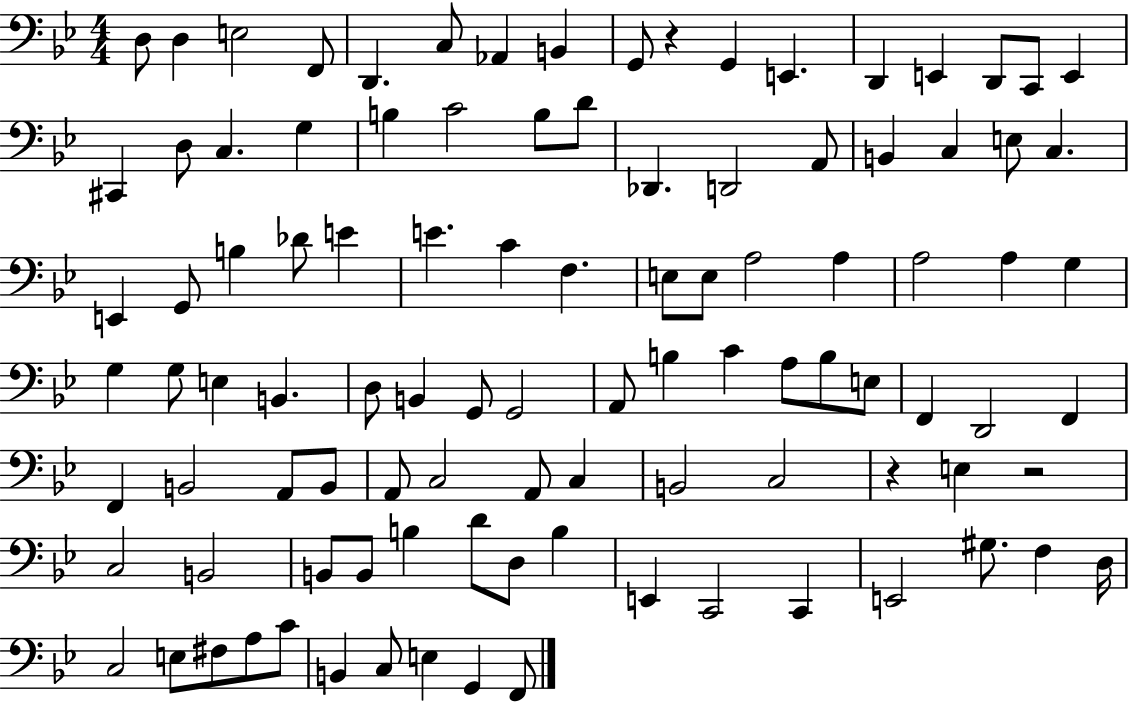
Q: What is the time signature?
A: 4/4